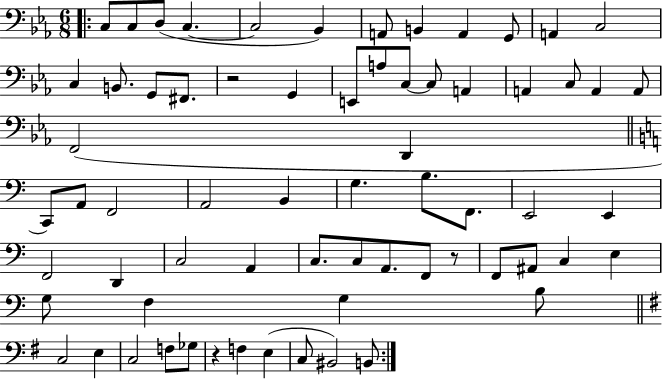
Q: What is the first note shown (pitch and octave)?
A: C3